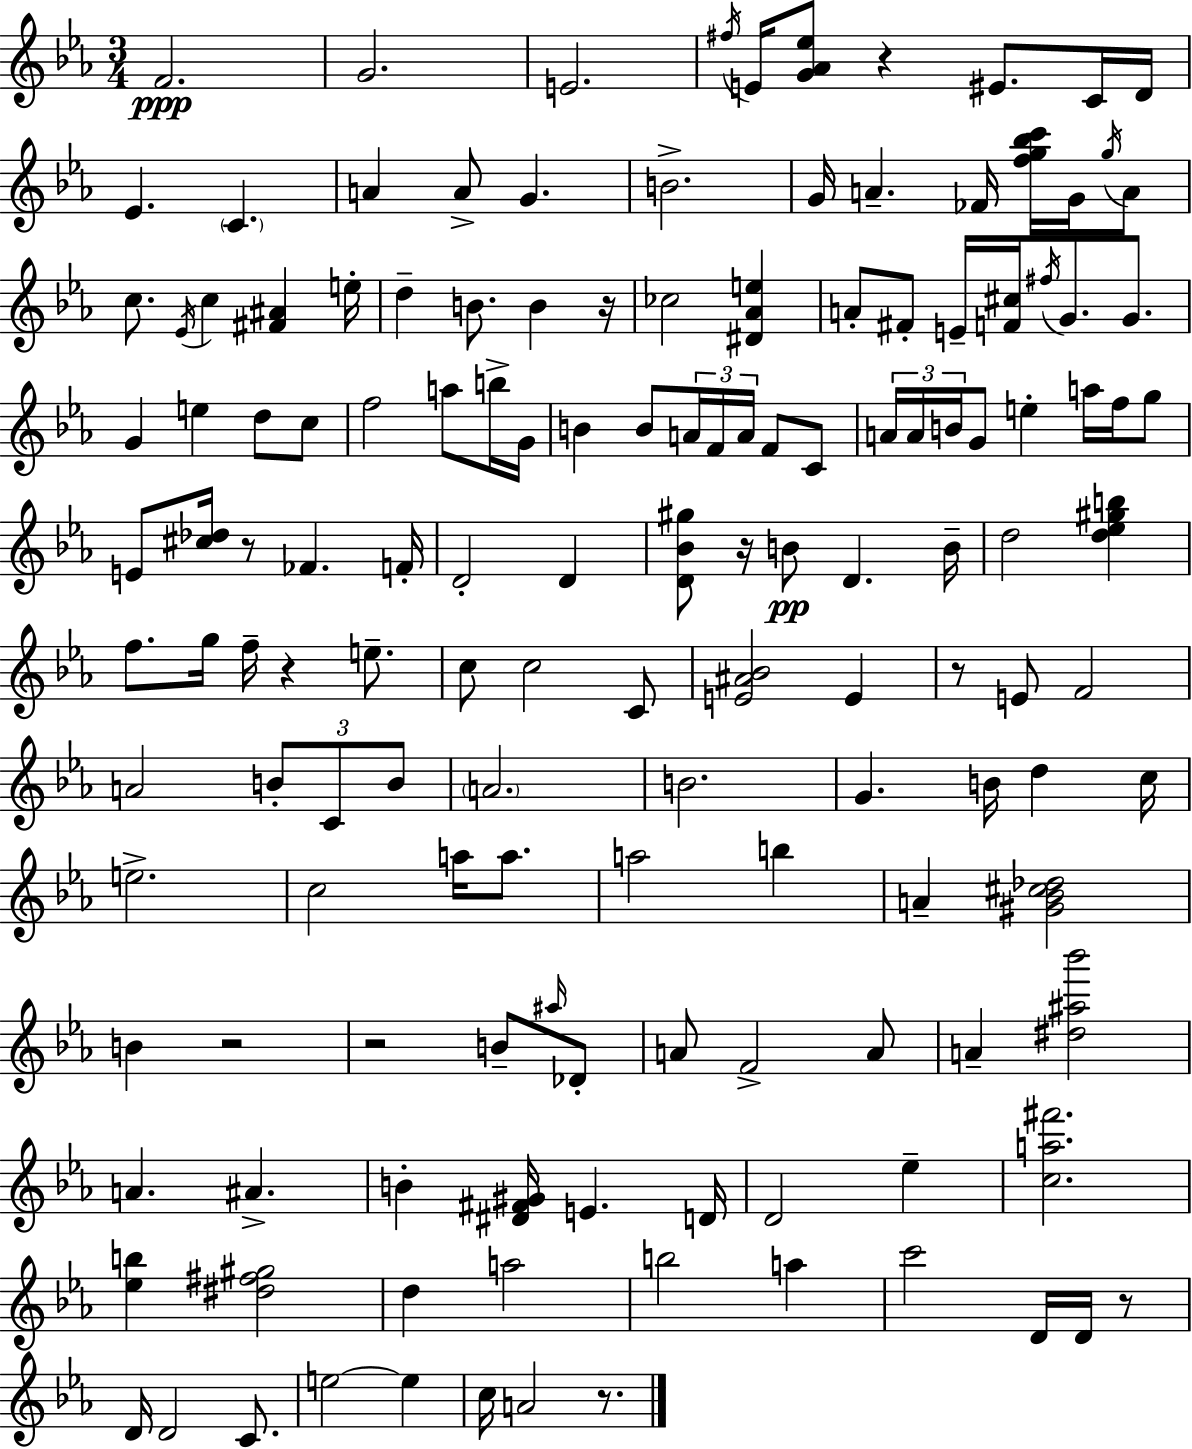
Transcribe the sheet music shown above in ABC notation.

X:1
T:
M:3/4
L:1/8
K:Eb
!ppp!F6 | G6 | =E6 | {/^f/2} =E/2 [GA_e] z2 ^E3/2 C/2 D/2 |
E3 C3 | =A2 !accent!=A G3 | !accent!=B6 | G/2 !tenuto!=A3 _F/2 [=fgbc']/2 G/2 {/g/2} =A |
c3/2 {/E/2} c2 [^F^A]2 .=e/2 | !tenuto!d2 =B3/2 =B2 z/2 | _c4 [^DA=e]2 | .=A .^F !tenuto!=E/2 [=F^c]/2 {/^f/2} G3/2 G3/2 |
G2 =e2 d c | f4 =a !accent!=b/2 G/2 | =B2 =B (3=A/2 F/2 =A/2 F C | (3=A/2 =A/2 =B/2 G .=e2 =a/2 f/2 g |
=E [^c_d]/2 z _F3 .=F/2 | .D4 D2 | [DB^g] z/2 !pp!=B D3 !tenuto!=B/2 | d4 [de^g=b]2 |
f3/2 g/2 !tenuto!f/2 z2 !tenuto!=e3/2 | c c4 C | [=E^AB]4 =E2 | z =E F4 |
=A4 (3.=B C =B | =A6 | =B6 | G3 =B/2 d2 c/2 |
!accent!=e6 | c4 =a/2 =a3/2 | =a4 =b2 | !tenuto!=A2 [^GB^c_d]4 |
=B2 z4 | z4 !tenuto!=B {^a/2} ._D | =A !accent!F4 =A | !tenuto!=A2 [^d^ab']4 |
=A3 !accent!^A3 | .=B2 [^D^F^G]/2 =E3 =D/2 | D4 !tenuto!e2 | [c=a^f']6 |
[e=b]2 [^d^f^g]4 | d2 =a4 | =b4 =a2 | c'4 D/2 D/2 z |
D/2 D4 C3/2 | =e4- =e2 | c/2 =A4 z3/2 |]